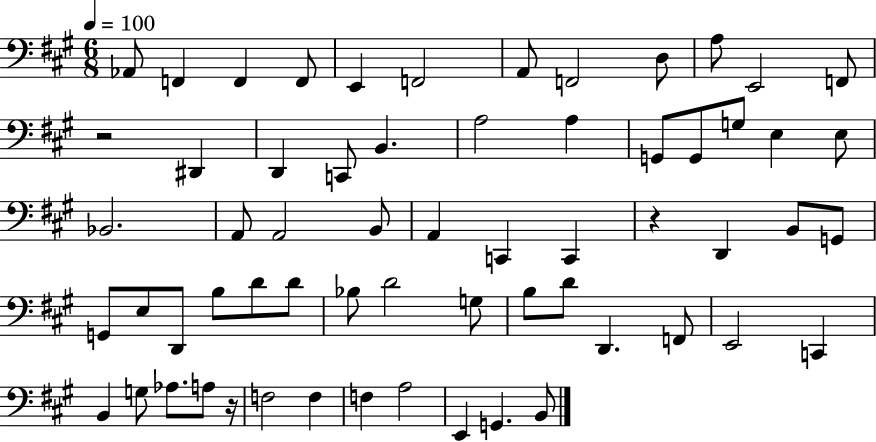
Ab2/e F2/q F2/q F2/e E2/q F2/h A2/e F2/h D3/e A3/e E2/h F2/e R/h D#2/q D2/q C2/e B2/q. A3/h A3/q G2/e G2/e G3/e E3/q E3/e Bb2/h. A2/e A2/h B2/e A2/q C2/q C2/q R/q D2/q B2/e G2/e G2/e E3/e D2/e B3/e D4/e D4/e Bb3/e D4/h G3/e B3/e D4/e D2/q. F2/e E2/h C2/q B2/q G3/e Ab3/e. A3/e R/s F3/h F3/q F3/q A3/h E2/q G2/q. B2/e